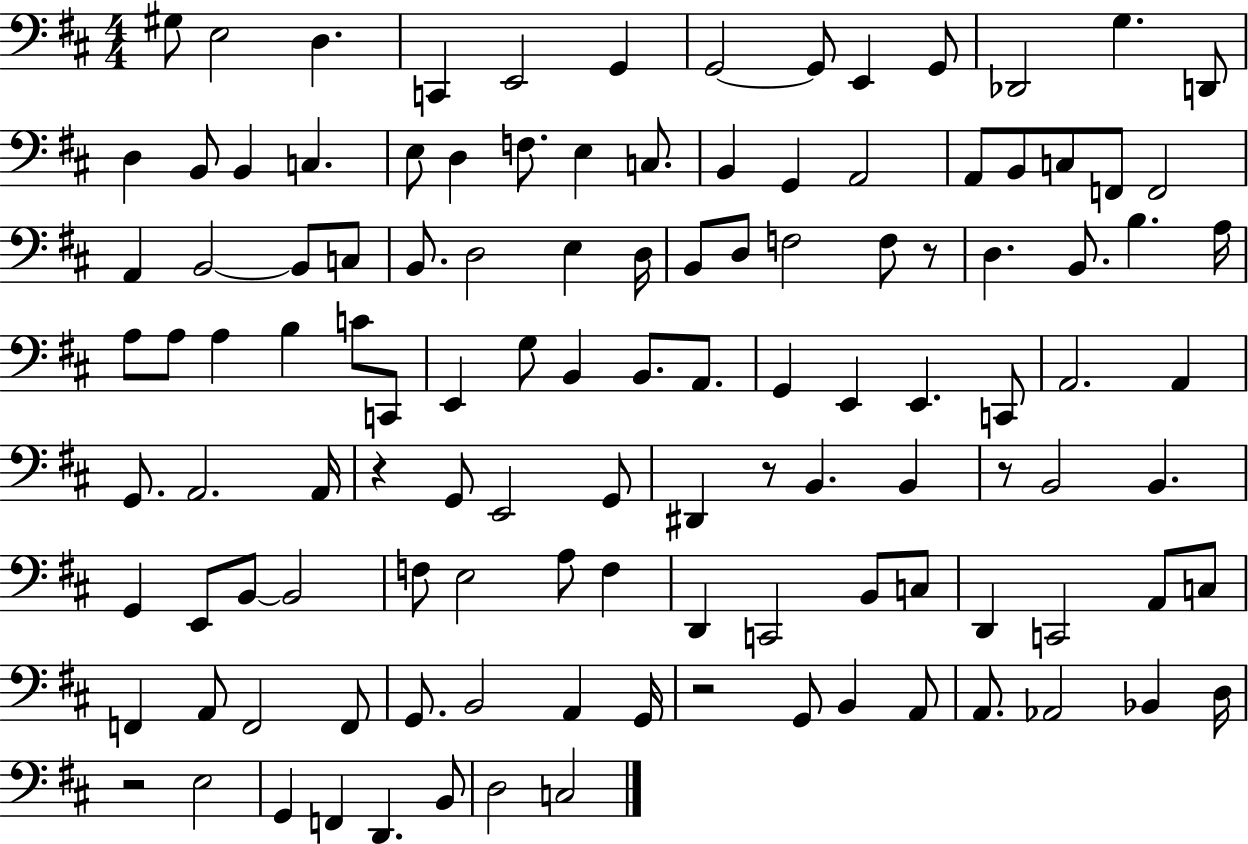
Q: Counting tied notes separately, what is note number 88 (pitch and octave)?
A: C2